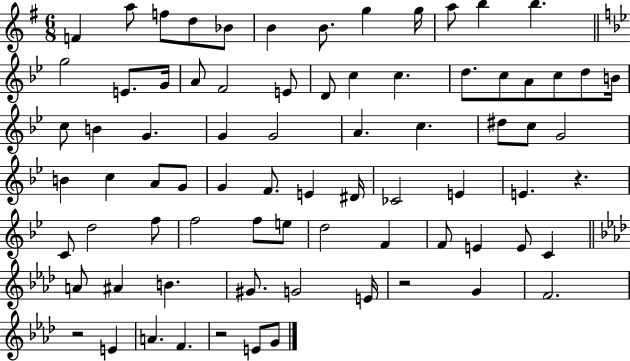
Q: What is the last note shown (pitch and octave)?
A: G4